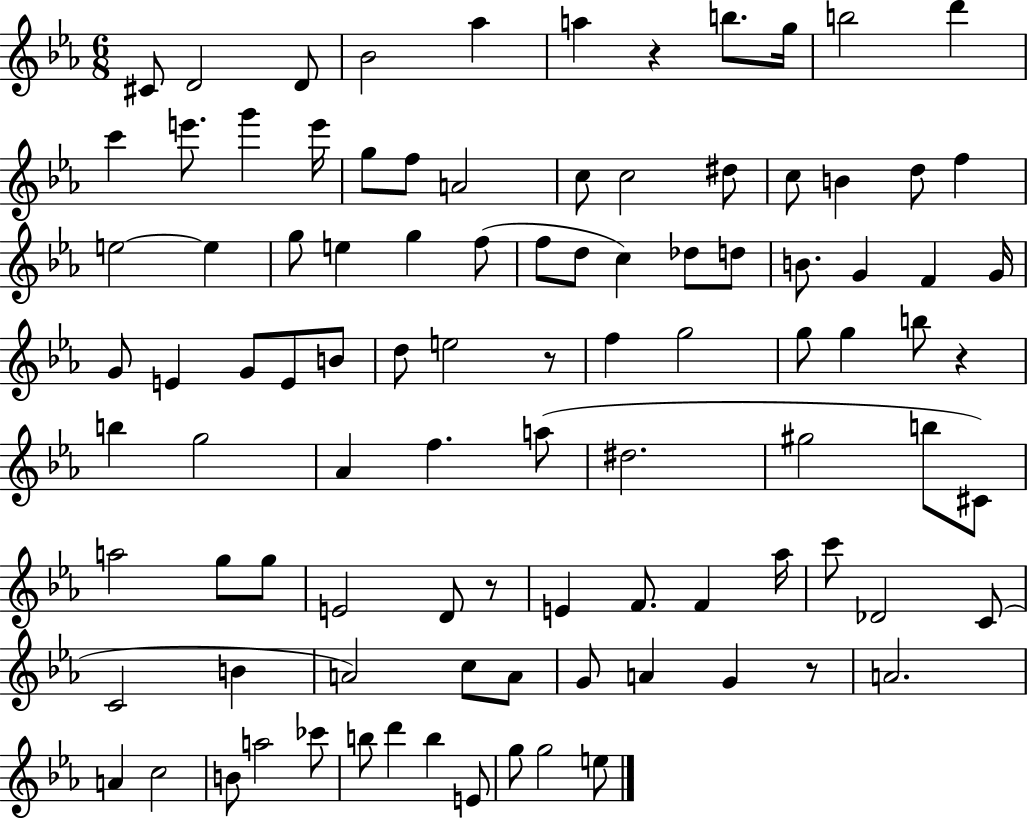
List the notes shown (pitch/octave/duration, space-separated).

C#4/e D4/h D4/e Bb4/h Ab5/q A5/q R/q B5/e. G5/s B5/h D6/q C6/q E6/e. G6/q E6/s G5/e F5/e A4/h C5/e C5/h D#5/e C5/e B4/q D5/e F5/q E5/h E5/q G5/e E5/q G5/q F5/e F5/e D5/e C5/q Db5/e D5/e B4/e. G4/q F4/q G4/s G4/e E4/q G4/e E4/e B4/e D5/e E5/h R/e F5/q G5/h G5/e G5/q B5/e R/q B5/q G5/h Ab4/q F5/q. A5/e D#5/h. G#5/h B5/e C#4/e A5/h G5/e G5/e E4/h D4/e R/e E4/q F4/e. F4/q Ab5/s C6/e Db4/h C4/e C4/h B4/q A4/h C5/e A4/e G4/e A4/q G4/q R/e A4/h. A4/q C5/h B4/e A5/h Cb6/e B5/e D6/q B5/q E4/e G5/e G5/h E5/e